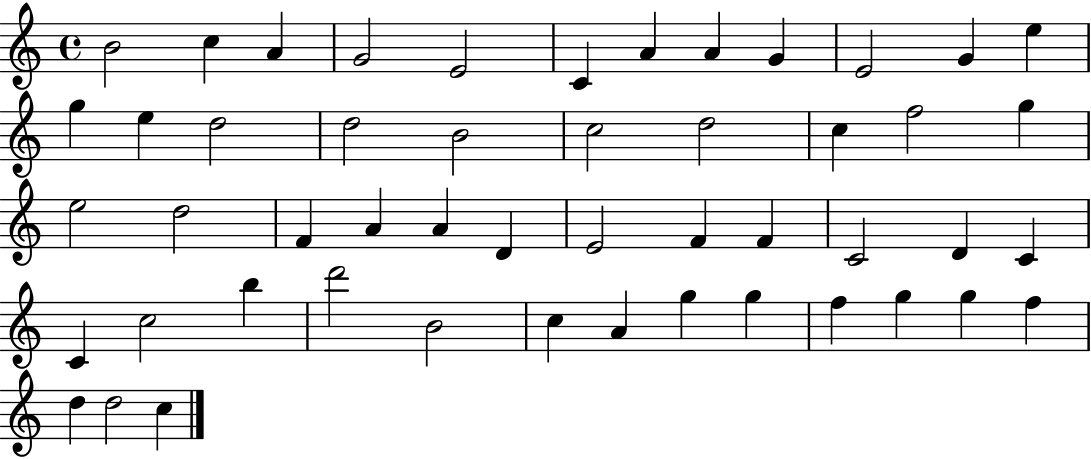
{
  \clef treble
  \time 4/4
  \defaultTimeSignature
  \key c \major
  b'2 c''4 a'4 | g'2 e'2 | c'4 a'4 a'4 g'4 | e'2 g'4 e''4 | \break g''4 e''4 d''2 | d''2 b'2 | c''2 d''2 | c''4 f''2 g''4 | \break e''2 d''2 | f'4 a'4 a'4 d'4 | e'2 f'4 f'4 | c'2 d'4 c'4 | \break c'4 c''2 b''4 | d'''2 b'2 | c''4 a'4 g''4 g''4 | f''4 g''4 g''4 f''4 | \break d''4 d''2 c''4 | \bar "|."
}